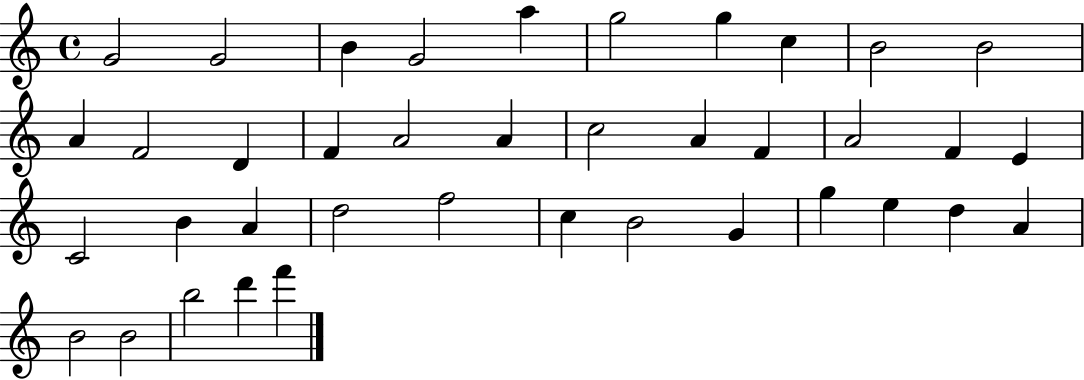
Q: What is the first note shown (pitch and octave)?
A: G4